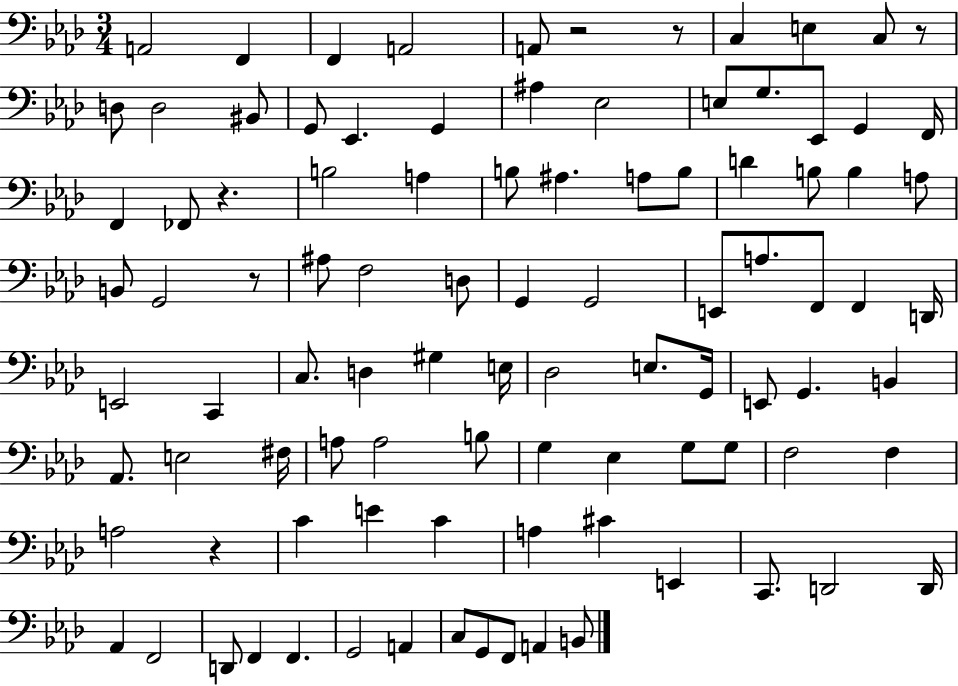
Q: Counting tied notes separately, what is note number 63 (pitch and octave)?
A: B3